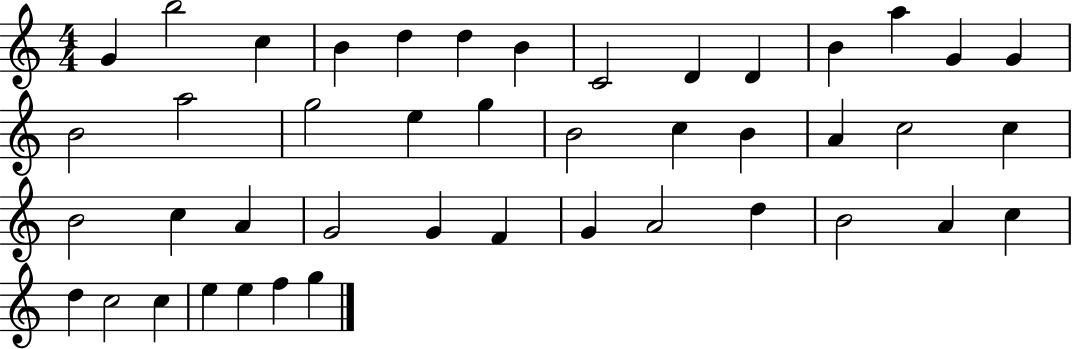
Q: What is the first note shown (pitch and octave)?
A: G4